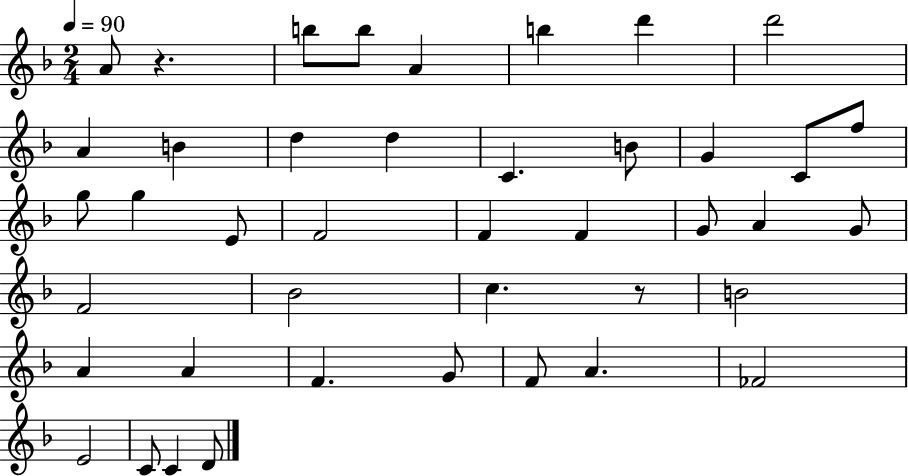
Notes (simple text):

A4/e R/q. B5/e B5/e A4/q B5/q D6/q D6/h A4/q B4/q D5/q D5/q C4/q. B4/e G4/q C4/e F5/e G5/e G5/q E4/e F4/h F4/q F4/q G4/e A4/q G4/e F4/h Bb4/h C5/q. R/e B4/h A4/q A4/q F4/q. G4/e F4/e A4/q. Fb4/h E4/h C4/e C4/q D4/e